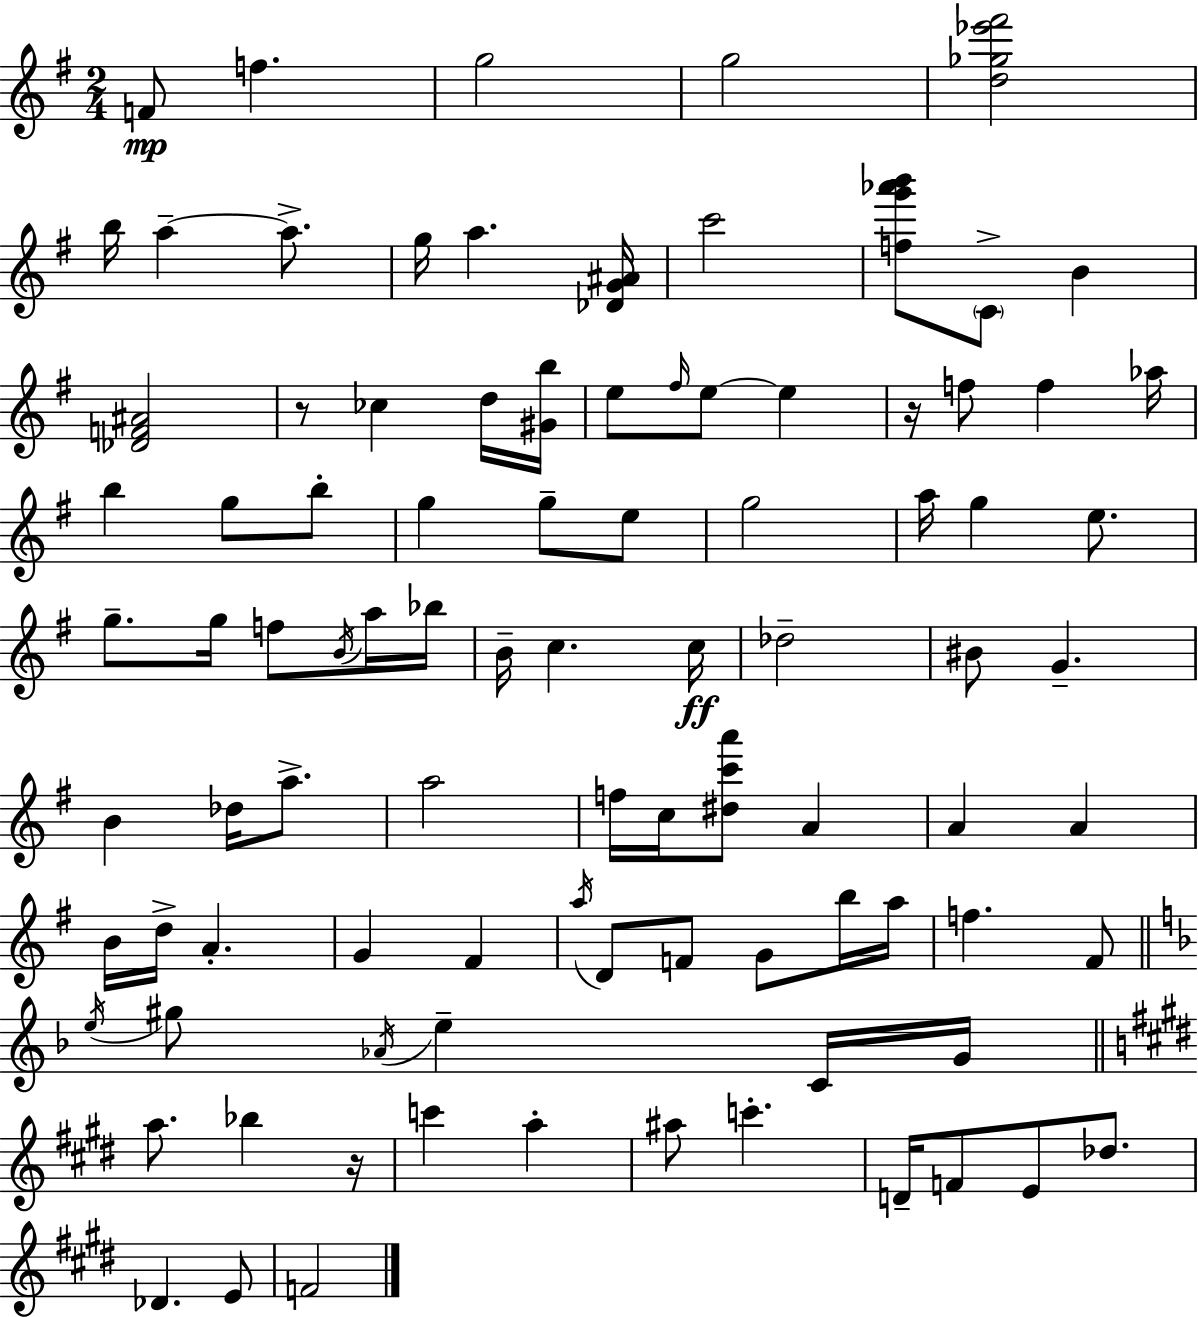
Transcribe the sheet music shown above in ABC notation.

X:1
T:
M:2/4
L:1/8
K:G
!mp!=F =f3 | g4 | g4 | [d_g_e'f']4 |
b/2 !tenuto!a2- !accent!a3/2 | g/2 a3 [_DG^A]/2 | c'4 | [=fg'_a'b'] !accent!C B2 |
[_D=F^A]4 | z _c2 d/2 [^Gb]/2 | e {f/2} e- e2 | z/2 =f =f2 _a/2 |
b2 g .b | g2 !tenuto!g e | g4 | a/2 g2 e3/2 |
!tenuto!g3/2 g/2 =f {/B/2} a/2 _b/2 | !tenuto!B/2 c3 !ff!c/2 | !tenuto!_d4 | ^B !tenuto!G3 |
B2 _d/2 !accent!a3/2 | a4 | =f/2 c/2 [^dc'a'] A2 | A2 A2 |
B/2 !accent!d/2 .A3 | G2 F2 | {/a/2} D =F G b/2 a/2 | =f3 ^F ||
K:F
{/e/2} ^g {/_A/2} !tenuto!e2 C/2 =G/2 ||
K:E
a3/2 _b2 z/2 | =c'2 .a2 | ^a .=c'3 | !tenuto!=D/2 =F E _d3/2 |
_D3 E | =F4 |]